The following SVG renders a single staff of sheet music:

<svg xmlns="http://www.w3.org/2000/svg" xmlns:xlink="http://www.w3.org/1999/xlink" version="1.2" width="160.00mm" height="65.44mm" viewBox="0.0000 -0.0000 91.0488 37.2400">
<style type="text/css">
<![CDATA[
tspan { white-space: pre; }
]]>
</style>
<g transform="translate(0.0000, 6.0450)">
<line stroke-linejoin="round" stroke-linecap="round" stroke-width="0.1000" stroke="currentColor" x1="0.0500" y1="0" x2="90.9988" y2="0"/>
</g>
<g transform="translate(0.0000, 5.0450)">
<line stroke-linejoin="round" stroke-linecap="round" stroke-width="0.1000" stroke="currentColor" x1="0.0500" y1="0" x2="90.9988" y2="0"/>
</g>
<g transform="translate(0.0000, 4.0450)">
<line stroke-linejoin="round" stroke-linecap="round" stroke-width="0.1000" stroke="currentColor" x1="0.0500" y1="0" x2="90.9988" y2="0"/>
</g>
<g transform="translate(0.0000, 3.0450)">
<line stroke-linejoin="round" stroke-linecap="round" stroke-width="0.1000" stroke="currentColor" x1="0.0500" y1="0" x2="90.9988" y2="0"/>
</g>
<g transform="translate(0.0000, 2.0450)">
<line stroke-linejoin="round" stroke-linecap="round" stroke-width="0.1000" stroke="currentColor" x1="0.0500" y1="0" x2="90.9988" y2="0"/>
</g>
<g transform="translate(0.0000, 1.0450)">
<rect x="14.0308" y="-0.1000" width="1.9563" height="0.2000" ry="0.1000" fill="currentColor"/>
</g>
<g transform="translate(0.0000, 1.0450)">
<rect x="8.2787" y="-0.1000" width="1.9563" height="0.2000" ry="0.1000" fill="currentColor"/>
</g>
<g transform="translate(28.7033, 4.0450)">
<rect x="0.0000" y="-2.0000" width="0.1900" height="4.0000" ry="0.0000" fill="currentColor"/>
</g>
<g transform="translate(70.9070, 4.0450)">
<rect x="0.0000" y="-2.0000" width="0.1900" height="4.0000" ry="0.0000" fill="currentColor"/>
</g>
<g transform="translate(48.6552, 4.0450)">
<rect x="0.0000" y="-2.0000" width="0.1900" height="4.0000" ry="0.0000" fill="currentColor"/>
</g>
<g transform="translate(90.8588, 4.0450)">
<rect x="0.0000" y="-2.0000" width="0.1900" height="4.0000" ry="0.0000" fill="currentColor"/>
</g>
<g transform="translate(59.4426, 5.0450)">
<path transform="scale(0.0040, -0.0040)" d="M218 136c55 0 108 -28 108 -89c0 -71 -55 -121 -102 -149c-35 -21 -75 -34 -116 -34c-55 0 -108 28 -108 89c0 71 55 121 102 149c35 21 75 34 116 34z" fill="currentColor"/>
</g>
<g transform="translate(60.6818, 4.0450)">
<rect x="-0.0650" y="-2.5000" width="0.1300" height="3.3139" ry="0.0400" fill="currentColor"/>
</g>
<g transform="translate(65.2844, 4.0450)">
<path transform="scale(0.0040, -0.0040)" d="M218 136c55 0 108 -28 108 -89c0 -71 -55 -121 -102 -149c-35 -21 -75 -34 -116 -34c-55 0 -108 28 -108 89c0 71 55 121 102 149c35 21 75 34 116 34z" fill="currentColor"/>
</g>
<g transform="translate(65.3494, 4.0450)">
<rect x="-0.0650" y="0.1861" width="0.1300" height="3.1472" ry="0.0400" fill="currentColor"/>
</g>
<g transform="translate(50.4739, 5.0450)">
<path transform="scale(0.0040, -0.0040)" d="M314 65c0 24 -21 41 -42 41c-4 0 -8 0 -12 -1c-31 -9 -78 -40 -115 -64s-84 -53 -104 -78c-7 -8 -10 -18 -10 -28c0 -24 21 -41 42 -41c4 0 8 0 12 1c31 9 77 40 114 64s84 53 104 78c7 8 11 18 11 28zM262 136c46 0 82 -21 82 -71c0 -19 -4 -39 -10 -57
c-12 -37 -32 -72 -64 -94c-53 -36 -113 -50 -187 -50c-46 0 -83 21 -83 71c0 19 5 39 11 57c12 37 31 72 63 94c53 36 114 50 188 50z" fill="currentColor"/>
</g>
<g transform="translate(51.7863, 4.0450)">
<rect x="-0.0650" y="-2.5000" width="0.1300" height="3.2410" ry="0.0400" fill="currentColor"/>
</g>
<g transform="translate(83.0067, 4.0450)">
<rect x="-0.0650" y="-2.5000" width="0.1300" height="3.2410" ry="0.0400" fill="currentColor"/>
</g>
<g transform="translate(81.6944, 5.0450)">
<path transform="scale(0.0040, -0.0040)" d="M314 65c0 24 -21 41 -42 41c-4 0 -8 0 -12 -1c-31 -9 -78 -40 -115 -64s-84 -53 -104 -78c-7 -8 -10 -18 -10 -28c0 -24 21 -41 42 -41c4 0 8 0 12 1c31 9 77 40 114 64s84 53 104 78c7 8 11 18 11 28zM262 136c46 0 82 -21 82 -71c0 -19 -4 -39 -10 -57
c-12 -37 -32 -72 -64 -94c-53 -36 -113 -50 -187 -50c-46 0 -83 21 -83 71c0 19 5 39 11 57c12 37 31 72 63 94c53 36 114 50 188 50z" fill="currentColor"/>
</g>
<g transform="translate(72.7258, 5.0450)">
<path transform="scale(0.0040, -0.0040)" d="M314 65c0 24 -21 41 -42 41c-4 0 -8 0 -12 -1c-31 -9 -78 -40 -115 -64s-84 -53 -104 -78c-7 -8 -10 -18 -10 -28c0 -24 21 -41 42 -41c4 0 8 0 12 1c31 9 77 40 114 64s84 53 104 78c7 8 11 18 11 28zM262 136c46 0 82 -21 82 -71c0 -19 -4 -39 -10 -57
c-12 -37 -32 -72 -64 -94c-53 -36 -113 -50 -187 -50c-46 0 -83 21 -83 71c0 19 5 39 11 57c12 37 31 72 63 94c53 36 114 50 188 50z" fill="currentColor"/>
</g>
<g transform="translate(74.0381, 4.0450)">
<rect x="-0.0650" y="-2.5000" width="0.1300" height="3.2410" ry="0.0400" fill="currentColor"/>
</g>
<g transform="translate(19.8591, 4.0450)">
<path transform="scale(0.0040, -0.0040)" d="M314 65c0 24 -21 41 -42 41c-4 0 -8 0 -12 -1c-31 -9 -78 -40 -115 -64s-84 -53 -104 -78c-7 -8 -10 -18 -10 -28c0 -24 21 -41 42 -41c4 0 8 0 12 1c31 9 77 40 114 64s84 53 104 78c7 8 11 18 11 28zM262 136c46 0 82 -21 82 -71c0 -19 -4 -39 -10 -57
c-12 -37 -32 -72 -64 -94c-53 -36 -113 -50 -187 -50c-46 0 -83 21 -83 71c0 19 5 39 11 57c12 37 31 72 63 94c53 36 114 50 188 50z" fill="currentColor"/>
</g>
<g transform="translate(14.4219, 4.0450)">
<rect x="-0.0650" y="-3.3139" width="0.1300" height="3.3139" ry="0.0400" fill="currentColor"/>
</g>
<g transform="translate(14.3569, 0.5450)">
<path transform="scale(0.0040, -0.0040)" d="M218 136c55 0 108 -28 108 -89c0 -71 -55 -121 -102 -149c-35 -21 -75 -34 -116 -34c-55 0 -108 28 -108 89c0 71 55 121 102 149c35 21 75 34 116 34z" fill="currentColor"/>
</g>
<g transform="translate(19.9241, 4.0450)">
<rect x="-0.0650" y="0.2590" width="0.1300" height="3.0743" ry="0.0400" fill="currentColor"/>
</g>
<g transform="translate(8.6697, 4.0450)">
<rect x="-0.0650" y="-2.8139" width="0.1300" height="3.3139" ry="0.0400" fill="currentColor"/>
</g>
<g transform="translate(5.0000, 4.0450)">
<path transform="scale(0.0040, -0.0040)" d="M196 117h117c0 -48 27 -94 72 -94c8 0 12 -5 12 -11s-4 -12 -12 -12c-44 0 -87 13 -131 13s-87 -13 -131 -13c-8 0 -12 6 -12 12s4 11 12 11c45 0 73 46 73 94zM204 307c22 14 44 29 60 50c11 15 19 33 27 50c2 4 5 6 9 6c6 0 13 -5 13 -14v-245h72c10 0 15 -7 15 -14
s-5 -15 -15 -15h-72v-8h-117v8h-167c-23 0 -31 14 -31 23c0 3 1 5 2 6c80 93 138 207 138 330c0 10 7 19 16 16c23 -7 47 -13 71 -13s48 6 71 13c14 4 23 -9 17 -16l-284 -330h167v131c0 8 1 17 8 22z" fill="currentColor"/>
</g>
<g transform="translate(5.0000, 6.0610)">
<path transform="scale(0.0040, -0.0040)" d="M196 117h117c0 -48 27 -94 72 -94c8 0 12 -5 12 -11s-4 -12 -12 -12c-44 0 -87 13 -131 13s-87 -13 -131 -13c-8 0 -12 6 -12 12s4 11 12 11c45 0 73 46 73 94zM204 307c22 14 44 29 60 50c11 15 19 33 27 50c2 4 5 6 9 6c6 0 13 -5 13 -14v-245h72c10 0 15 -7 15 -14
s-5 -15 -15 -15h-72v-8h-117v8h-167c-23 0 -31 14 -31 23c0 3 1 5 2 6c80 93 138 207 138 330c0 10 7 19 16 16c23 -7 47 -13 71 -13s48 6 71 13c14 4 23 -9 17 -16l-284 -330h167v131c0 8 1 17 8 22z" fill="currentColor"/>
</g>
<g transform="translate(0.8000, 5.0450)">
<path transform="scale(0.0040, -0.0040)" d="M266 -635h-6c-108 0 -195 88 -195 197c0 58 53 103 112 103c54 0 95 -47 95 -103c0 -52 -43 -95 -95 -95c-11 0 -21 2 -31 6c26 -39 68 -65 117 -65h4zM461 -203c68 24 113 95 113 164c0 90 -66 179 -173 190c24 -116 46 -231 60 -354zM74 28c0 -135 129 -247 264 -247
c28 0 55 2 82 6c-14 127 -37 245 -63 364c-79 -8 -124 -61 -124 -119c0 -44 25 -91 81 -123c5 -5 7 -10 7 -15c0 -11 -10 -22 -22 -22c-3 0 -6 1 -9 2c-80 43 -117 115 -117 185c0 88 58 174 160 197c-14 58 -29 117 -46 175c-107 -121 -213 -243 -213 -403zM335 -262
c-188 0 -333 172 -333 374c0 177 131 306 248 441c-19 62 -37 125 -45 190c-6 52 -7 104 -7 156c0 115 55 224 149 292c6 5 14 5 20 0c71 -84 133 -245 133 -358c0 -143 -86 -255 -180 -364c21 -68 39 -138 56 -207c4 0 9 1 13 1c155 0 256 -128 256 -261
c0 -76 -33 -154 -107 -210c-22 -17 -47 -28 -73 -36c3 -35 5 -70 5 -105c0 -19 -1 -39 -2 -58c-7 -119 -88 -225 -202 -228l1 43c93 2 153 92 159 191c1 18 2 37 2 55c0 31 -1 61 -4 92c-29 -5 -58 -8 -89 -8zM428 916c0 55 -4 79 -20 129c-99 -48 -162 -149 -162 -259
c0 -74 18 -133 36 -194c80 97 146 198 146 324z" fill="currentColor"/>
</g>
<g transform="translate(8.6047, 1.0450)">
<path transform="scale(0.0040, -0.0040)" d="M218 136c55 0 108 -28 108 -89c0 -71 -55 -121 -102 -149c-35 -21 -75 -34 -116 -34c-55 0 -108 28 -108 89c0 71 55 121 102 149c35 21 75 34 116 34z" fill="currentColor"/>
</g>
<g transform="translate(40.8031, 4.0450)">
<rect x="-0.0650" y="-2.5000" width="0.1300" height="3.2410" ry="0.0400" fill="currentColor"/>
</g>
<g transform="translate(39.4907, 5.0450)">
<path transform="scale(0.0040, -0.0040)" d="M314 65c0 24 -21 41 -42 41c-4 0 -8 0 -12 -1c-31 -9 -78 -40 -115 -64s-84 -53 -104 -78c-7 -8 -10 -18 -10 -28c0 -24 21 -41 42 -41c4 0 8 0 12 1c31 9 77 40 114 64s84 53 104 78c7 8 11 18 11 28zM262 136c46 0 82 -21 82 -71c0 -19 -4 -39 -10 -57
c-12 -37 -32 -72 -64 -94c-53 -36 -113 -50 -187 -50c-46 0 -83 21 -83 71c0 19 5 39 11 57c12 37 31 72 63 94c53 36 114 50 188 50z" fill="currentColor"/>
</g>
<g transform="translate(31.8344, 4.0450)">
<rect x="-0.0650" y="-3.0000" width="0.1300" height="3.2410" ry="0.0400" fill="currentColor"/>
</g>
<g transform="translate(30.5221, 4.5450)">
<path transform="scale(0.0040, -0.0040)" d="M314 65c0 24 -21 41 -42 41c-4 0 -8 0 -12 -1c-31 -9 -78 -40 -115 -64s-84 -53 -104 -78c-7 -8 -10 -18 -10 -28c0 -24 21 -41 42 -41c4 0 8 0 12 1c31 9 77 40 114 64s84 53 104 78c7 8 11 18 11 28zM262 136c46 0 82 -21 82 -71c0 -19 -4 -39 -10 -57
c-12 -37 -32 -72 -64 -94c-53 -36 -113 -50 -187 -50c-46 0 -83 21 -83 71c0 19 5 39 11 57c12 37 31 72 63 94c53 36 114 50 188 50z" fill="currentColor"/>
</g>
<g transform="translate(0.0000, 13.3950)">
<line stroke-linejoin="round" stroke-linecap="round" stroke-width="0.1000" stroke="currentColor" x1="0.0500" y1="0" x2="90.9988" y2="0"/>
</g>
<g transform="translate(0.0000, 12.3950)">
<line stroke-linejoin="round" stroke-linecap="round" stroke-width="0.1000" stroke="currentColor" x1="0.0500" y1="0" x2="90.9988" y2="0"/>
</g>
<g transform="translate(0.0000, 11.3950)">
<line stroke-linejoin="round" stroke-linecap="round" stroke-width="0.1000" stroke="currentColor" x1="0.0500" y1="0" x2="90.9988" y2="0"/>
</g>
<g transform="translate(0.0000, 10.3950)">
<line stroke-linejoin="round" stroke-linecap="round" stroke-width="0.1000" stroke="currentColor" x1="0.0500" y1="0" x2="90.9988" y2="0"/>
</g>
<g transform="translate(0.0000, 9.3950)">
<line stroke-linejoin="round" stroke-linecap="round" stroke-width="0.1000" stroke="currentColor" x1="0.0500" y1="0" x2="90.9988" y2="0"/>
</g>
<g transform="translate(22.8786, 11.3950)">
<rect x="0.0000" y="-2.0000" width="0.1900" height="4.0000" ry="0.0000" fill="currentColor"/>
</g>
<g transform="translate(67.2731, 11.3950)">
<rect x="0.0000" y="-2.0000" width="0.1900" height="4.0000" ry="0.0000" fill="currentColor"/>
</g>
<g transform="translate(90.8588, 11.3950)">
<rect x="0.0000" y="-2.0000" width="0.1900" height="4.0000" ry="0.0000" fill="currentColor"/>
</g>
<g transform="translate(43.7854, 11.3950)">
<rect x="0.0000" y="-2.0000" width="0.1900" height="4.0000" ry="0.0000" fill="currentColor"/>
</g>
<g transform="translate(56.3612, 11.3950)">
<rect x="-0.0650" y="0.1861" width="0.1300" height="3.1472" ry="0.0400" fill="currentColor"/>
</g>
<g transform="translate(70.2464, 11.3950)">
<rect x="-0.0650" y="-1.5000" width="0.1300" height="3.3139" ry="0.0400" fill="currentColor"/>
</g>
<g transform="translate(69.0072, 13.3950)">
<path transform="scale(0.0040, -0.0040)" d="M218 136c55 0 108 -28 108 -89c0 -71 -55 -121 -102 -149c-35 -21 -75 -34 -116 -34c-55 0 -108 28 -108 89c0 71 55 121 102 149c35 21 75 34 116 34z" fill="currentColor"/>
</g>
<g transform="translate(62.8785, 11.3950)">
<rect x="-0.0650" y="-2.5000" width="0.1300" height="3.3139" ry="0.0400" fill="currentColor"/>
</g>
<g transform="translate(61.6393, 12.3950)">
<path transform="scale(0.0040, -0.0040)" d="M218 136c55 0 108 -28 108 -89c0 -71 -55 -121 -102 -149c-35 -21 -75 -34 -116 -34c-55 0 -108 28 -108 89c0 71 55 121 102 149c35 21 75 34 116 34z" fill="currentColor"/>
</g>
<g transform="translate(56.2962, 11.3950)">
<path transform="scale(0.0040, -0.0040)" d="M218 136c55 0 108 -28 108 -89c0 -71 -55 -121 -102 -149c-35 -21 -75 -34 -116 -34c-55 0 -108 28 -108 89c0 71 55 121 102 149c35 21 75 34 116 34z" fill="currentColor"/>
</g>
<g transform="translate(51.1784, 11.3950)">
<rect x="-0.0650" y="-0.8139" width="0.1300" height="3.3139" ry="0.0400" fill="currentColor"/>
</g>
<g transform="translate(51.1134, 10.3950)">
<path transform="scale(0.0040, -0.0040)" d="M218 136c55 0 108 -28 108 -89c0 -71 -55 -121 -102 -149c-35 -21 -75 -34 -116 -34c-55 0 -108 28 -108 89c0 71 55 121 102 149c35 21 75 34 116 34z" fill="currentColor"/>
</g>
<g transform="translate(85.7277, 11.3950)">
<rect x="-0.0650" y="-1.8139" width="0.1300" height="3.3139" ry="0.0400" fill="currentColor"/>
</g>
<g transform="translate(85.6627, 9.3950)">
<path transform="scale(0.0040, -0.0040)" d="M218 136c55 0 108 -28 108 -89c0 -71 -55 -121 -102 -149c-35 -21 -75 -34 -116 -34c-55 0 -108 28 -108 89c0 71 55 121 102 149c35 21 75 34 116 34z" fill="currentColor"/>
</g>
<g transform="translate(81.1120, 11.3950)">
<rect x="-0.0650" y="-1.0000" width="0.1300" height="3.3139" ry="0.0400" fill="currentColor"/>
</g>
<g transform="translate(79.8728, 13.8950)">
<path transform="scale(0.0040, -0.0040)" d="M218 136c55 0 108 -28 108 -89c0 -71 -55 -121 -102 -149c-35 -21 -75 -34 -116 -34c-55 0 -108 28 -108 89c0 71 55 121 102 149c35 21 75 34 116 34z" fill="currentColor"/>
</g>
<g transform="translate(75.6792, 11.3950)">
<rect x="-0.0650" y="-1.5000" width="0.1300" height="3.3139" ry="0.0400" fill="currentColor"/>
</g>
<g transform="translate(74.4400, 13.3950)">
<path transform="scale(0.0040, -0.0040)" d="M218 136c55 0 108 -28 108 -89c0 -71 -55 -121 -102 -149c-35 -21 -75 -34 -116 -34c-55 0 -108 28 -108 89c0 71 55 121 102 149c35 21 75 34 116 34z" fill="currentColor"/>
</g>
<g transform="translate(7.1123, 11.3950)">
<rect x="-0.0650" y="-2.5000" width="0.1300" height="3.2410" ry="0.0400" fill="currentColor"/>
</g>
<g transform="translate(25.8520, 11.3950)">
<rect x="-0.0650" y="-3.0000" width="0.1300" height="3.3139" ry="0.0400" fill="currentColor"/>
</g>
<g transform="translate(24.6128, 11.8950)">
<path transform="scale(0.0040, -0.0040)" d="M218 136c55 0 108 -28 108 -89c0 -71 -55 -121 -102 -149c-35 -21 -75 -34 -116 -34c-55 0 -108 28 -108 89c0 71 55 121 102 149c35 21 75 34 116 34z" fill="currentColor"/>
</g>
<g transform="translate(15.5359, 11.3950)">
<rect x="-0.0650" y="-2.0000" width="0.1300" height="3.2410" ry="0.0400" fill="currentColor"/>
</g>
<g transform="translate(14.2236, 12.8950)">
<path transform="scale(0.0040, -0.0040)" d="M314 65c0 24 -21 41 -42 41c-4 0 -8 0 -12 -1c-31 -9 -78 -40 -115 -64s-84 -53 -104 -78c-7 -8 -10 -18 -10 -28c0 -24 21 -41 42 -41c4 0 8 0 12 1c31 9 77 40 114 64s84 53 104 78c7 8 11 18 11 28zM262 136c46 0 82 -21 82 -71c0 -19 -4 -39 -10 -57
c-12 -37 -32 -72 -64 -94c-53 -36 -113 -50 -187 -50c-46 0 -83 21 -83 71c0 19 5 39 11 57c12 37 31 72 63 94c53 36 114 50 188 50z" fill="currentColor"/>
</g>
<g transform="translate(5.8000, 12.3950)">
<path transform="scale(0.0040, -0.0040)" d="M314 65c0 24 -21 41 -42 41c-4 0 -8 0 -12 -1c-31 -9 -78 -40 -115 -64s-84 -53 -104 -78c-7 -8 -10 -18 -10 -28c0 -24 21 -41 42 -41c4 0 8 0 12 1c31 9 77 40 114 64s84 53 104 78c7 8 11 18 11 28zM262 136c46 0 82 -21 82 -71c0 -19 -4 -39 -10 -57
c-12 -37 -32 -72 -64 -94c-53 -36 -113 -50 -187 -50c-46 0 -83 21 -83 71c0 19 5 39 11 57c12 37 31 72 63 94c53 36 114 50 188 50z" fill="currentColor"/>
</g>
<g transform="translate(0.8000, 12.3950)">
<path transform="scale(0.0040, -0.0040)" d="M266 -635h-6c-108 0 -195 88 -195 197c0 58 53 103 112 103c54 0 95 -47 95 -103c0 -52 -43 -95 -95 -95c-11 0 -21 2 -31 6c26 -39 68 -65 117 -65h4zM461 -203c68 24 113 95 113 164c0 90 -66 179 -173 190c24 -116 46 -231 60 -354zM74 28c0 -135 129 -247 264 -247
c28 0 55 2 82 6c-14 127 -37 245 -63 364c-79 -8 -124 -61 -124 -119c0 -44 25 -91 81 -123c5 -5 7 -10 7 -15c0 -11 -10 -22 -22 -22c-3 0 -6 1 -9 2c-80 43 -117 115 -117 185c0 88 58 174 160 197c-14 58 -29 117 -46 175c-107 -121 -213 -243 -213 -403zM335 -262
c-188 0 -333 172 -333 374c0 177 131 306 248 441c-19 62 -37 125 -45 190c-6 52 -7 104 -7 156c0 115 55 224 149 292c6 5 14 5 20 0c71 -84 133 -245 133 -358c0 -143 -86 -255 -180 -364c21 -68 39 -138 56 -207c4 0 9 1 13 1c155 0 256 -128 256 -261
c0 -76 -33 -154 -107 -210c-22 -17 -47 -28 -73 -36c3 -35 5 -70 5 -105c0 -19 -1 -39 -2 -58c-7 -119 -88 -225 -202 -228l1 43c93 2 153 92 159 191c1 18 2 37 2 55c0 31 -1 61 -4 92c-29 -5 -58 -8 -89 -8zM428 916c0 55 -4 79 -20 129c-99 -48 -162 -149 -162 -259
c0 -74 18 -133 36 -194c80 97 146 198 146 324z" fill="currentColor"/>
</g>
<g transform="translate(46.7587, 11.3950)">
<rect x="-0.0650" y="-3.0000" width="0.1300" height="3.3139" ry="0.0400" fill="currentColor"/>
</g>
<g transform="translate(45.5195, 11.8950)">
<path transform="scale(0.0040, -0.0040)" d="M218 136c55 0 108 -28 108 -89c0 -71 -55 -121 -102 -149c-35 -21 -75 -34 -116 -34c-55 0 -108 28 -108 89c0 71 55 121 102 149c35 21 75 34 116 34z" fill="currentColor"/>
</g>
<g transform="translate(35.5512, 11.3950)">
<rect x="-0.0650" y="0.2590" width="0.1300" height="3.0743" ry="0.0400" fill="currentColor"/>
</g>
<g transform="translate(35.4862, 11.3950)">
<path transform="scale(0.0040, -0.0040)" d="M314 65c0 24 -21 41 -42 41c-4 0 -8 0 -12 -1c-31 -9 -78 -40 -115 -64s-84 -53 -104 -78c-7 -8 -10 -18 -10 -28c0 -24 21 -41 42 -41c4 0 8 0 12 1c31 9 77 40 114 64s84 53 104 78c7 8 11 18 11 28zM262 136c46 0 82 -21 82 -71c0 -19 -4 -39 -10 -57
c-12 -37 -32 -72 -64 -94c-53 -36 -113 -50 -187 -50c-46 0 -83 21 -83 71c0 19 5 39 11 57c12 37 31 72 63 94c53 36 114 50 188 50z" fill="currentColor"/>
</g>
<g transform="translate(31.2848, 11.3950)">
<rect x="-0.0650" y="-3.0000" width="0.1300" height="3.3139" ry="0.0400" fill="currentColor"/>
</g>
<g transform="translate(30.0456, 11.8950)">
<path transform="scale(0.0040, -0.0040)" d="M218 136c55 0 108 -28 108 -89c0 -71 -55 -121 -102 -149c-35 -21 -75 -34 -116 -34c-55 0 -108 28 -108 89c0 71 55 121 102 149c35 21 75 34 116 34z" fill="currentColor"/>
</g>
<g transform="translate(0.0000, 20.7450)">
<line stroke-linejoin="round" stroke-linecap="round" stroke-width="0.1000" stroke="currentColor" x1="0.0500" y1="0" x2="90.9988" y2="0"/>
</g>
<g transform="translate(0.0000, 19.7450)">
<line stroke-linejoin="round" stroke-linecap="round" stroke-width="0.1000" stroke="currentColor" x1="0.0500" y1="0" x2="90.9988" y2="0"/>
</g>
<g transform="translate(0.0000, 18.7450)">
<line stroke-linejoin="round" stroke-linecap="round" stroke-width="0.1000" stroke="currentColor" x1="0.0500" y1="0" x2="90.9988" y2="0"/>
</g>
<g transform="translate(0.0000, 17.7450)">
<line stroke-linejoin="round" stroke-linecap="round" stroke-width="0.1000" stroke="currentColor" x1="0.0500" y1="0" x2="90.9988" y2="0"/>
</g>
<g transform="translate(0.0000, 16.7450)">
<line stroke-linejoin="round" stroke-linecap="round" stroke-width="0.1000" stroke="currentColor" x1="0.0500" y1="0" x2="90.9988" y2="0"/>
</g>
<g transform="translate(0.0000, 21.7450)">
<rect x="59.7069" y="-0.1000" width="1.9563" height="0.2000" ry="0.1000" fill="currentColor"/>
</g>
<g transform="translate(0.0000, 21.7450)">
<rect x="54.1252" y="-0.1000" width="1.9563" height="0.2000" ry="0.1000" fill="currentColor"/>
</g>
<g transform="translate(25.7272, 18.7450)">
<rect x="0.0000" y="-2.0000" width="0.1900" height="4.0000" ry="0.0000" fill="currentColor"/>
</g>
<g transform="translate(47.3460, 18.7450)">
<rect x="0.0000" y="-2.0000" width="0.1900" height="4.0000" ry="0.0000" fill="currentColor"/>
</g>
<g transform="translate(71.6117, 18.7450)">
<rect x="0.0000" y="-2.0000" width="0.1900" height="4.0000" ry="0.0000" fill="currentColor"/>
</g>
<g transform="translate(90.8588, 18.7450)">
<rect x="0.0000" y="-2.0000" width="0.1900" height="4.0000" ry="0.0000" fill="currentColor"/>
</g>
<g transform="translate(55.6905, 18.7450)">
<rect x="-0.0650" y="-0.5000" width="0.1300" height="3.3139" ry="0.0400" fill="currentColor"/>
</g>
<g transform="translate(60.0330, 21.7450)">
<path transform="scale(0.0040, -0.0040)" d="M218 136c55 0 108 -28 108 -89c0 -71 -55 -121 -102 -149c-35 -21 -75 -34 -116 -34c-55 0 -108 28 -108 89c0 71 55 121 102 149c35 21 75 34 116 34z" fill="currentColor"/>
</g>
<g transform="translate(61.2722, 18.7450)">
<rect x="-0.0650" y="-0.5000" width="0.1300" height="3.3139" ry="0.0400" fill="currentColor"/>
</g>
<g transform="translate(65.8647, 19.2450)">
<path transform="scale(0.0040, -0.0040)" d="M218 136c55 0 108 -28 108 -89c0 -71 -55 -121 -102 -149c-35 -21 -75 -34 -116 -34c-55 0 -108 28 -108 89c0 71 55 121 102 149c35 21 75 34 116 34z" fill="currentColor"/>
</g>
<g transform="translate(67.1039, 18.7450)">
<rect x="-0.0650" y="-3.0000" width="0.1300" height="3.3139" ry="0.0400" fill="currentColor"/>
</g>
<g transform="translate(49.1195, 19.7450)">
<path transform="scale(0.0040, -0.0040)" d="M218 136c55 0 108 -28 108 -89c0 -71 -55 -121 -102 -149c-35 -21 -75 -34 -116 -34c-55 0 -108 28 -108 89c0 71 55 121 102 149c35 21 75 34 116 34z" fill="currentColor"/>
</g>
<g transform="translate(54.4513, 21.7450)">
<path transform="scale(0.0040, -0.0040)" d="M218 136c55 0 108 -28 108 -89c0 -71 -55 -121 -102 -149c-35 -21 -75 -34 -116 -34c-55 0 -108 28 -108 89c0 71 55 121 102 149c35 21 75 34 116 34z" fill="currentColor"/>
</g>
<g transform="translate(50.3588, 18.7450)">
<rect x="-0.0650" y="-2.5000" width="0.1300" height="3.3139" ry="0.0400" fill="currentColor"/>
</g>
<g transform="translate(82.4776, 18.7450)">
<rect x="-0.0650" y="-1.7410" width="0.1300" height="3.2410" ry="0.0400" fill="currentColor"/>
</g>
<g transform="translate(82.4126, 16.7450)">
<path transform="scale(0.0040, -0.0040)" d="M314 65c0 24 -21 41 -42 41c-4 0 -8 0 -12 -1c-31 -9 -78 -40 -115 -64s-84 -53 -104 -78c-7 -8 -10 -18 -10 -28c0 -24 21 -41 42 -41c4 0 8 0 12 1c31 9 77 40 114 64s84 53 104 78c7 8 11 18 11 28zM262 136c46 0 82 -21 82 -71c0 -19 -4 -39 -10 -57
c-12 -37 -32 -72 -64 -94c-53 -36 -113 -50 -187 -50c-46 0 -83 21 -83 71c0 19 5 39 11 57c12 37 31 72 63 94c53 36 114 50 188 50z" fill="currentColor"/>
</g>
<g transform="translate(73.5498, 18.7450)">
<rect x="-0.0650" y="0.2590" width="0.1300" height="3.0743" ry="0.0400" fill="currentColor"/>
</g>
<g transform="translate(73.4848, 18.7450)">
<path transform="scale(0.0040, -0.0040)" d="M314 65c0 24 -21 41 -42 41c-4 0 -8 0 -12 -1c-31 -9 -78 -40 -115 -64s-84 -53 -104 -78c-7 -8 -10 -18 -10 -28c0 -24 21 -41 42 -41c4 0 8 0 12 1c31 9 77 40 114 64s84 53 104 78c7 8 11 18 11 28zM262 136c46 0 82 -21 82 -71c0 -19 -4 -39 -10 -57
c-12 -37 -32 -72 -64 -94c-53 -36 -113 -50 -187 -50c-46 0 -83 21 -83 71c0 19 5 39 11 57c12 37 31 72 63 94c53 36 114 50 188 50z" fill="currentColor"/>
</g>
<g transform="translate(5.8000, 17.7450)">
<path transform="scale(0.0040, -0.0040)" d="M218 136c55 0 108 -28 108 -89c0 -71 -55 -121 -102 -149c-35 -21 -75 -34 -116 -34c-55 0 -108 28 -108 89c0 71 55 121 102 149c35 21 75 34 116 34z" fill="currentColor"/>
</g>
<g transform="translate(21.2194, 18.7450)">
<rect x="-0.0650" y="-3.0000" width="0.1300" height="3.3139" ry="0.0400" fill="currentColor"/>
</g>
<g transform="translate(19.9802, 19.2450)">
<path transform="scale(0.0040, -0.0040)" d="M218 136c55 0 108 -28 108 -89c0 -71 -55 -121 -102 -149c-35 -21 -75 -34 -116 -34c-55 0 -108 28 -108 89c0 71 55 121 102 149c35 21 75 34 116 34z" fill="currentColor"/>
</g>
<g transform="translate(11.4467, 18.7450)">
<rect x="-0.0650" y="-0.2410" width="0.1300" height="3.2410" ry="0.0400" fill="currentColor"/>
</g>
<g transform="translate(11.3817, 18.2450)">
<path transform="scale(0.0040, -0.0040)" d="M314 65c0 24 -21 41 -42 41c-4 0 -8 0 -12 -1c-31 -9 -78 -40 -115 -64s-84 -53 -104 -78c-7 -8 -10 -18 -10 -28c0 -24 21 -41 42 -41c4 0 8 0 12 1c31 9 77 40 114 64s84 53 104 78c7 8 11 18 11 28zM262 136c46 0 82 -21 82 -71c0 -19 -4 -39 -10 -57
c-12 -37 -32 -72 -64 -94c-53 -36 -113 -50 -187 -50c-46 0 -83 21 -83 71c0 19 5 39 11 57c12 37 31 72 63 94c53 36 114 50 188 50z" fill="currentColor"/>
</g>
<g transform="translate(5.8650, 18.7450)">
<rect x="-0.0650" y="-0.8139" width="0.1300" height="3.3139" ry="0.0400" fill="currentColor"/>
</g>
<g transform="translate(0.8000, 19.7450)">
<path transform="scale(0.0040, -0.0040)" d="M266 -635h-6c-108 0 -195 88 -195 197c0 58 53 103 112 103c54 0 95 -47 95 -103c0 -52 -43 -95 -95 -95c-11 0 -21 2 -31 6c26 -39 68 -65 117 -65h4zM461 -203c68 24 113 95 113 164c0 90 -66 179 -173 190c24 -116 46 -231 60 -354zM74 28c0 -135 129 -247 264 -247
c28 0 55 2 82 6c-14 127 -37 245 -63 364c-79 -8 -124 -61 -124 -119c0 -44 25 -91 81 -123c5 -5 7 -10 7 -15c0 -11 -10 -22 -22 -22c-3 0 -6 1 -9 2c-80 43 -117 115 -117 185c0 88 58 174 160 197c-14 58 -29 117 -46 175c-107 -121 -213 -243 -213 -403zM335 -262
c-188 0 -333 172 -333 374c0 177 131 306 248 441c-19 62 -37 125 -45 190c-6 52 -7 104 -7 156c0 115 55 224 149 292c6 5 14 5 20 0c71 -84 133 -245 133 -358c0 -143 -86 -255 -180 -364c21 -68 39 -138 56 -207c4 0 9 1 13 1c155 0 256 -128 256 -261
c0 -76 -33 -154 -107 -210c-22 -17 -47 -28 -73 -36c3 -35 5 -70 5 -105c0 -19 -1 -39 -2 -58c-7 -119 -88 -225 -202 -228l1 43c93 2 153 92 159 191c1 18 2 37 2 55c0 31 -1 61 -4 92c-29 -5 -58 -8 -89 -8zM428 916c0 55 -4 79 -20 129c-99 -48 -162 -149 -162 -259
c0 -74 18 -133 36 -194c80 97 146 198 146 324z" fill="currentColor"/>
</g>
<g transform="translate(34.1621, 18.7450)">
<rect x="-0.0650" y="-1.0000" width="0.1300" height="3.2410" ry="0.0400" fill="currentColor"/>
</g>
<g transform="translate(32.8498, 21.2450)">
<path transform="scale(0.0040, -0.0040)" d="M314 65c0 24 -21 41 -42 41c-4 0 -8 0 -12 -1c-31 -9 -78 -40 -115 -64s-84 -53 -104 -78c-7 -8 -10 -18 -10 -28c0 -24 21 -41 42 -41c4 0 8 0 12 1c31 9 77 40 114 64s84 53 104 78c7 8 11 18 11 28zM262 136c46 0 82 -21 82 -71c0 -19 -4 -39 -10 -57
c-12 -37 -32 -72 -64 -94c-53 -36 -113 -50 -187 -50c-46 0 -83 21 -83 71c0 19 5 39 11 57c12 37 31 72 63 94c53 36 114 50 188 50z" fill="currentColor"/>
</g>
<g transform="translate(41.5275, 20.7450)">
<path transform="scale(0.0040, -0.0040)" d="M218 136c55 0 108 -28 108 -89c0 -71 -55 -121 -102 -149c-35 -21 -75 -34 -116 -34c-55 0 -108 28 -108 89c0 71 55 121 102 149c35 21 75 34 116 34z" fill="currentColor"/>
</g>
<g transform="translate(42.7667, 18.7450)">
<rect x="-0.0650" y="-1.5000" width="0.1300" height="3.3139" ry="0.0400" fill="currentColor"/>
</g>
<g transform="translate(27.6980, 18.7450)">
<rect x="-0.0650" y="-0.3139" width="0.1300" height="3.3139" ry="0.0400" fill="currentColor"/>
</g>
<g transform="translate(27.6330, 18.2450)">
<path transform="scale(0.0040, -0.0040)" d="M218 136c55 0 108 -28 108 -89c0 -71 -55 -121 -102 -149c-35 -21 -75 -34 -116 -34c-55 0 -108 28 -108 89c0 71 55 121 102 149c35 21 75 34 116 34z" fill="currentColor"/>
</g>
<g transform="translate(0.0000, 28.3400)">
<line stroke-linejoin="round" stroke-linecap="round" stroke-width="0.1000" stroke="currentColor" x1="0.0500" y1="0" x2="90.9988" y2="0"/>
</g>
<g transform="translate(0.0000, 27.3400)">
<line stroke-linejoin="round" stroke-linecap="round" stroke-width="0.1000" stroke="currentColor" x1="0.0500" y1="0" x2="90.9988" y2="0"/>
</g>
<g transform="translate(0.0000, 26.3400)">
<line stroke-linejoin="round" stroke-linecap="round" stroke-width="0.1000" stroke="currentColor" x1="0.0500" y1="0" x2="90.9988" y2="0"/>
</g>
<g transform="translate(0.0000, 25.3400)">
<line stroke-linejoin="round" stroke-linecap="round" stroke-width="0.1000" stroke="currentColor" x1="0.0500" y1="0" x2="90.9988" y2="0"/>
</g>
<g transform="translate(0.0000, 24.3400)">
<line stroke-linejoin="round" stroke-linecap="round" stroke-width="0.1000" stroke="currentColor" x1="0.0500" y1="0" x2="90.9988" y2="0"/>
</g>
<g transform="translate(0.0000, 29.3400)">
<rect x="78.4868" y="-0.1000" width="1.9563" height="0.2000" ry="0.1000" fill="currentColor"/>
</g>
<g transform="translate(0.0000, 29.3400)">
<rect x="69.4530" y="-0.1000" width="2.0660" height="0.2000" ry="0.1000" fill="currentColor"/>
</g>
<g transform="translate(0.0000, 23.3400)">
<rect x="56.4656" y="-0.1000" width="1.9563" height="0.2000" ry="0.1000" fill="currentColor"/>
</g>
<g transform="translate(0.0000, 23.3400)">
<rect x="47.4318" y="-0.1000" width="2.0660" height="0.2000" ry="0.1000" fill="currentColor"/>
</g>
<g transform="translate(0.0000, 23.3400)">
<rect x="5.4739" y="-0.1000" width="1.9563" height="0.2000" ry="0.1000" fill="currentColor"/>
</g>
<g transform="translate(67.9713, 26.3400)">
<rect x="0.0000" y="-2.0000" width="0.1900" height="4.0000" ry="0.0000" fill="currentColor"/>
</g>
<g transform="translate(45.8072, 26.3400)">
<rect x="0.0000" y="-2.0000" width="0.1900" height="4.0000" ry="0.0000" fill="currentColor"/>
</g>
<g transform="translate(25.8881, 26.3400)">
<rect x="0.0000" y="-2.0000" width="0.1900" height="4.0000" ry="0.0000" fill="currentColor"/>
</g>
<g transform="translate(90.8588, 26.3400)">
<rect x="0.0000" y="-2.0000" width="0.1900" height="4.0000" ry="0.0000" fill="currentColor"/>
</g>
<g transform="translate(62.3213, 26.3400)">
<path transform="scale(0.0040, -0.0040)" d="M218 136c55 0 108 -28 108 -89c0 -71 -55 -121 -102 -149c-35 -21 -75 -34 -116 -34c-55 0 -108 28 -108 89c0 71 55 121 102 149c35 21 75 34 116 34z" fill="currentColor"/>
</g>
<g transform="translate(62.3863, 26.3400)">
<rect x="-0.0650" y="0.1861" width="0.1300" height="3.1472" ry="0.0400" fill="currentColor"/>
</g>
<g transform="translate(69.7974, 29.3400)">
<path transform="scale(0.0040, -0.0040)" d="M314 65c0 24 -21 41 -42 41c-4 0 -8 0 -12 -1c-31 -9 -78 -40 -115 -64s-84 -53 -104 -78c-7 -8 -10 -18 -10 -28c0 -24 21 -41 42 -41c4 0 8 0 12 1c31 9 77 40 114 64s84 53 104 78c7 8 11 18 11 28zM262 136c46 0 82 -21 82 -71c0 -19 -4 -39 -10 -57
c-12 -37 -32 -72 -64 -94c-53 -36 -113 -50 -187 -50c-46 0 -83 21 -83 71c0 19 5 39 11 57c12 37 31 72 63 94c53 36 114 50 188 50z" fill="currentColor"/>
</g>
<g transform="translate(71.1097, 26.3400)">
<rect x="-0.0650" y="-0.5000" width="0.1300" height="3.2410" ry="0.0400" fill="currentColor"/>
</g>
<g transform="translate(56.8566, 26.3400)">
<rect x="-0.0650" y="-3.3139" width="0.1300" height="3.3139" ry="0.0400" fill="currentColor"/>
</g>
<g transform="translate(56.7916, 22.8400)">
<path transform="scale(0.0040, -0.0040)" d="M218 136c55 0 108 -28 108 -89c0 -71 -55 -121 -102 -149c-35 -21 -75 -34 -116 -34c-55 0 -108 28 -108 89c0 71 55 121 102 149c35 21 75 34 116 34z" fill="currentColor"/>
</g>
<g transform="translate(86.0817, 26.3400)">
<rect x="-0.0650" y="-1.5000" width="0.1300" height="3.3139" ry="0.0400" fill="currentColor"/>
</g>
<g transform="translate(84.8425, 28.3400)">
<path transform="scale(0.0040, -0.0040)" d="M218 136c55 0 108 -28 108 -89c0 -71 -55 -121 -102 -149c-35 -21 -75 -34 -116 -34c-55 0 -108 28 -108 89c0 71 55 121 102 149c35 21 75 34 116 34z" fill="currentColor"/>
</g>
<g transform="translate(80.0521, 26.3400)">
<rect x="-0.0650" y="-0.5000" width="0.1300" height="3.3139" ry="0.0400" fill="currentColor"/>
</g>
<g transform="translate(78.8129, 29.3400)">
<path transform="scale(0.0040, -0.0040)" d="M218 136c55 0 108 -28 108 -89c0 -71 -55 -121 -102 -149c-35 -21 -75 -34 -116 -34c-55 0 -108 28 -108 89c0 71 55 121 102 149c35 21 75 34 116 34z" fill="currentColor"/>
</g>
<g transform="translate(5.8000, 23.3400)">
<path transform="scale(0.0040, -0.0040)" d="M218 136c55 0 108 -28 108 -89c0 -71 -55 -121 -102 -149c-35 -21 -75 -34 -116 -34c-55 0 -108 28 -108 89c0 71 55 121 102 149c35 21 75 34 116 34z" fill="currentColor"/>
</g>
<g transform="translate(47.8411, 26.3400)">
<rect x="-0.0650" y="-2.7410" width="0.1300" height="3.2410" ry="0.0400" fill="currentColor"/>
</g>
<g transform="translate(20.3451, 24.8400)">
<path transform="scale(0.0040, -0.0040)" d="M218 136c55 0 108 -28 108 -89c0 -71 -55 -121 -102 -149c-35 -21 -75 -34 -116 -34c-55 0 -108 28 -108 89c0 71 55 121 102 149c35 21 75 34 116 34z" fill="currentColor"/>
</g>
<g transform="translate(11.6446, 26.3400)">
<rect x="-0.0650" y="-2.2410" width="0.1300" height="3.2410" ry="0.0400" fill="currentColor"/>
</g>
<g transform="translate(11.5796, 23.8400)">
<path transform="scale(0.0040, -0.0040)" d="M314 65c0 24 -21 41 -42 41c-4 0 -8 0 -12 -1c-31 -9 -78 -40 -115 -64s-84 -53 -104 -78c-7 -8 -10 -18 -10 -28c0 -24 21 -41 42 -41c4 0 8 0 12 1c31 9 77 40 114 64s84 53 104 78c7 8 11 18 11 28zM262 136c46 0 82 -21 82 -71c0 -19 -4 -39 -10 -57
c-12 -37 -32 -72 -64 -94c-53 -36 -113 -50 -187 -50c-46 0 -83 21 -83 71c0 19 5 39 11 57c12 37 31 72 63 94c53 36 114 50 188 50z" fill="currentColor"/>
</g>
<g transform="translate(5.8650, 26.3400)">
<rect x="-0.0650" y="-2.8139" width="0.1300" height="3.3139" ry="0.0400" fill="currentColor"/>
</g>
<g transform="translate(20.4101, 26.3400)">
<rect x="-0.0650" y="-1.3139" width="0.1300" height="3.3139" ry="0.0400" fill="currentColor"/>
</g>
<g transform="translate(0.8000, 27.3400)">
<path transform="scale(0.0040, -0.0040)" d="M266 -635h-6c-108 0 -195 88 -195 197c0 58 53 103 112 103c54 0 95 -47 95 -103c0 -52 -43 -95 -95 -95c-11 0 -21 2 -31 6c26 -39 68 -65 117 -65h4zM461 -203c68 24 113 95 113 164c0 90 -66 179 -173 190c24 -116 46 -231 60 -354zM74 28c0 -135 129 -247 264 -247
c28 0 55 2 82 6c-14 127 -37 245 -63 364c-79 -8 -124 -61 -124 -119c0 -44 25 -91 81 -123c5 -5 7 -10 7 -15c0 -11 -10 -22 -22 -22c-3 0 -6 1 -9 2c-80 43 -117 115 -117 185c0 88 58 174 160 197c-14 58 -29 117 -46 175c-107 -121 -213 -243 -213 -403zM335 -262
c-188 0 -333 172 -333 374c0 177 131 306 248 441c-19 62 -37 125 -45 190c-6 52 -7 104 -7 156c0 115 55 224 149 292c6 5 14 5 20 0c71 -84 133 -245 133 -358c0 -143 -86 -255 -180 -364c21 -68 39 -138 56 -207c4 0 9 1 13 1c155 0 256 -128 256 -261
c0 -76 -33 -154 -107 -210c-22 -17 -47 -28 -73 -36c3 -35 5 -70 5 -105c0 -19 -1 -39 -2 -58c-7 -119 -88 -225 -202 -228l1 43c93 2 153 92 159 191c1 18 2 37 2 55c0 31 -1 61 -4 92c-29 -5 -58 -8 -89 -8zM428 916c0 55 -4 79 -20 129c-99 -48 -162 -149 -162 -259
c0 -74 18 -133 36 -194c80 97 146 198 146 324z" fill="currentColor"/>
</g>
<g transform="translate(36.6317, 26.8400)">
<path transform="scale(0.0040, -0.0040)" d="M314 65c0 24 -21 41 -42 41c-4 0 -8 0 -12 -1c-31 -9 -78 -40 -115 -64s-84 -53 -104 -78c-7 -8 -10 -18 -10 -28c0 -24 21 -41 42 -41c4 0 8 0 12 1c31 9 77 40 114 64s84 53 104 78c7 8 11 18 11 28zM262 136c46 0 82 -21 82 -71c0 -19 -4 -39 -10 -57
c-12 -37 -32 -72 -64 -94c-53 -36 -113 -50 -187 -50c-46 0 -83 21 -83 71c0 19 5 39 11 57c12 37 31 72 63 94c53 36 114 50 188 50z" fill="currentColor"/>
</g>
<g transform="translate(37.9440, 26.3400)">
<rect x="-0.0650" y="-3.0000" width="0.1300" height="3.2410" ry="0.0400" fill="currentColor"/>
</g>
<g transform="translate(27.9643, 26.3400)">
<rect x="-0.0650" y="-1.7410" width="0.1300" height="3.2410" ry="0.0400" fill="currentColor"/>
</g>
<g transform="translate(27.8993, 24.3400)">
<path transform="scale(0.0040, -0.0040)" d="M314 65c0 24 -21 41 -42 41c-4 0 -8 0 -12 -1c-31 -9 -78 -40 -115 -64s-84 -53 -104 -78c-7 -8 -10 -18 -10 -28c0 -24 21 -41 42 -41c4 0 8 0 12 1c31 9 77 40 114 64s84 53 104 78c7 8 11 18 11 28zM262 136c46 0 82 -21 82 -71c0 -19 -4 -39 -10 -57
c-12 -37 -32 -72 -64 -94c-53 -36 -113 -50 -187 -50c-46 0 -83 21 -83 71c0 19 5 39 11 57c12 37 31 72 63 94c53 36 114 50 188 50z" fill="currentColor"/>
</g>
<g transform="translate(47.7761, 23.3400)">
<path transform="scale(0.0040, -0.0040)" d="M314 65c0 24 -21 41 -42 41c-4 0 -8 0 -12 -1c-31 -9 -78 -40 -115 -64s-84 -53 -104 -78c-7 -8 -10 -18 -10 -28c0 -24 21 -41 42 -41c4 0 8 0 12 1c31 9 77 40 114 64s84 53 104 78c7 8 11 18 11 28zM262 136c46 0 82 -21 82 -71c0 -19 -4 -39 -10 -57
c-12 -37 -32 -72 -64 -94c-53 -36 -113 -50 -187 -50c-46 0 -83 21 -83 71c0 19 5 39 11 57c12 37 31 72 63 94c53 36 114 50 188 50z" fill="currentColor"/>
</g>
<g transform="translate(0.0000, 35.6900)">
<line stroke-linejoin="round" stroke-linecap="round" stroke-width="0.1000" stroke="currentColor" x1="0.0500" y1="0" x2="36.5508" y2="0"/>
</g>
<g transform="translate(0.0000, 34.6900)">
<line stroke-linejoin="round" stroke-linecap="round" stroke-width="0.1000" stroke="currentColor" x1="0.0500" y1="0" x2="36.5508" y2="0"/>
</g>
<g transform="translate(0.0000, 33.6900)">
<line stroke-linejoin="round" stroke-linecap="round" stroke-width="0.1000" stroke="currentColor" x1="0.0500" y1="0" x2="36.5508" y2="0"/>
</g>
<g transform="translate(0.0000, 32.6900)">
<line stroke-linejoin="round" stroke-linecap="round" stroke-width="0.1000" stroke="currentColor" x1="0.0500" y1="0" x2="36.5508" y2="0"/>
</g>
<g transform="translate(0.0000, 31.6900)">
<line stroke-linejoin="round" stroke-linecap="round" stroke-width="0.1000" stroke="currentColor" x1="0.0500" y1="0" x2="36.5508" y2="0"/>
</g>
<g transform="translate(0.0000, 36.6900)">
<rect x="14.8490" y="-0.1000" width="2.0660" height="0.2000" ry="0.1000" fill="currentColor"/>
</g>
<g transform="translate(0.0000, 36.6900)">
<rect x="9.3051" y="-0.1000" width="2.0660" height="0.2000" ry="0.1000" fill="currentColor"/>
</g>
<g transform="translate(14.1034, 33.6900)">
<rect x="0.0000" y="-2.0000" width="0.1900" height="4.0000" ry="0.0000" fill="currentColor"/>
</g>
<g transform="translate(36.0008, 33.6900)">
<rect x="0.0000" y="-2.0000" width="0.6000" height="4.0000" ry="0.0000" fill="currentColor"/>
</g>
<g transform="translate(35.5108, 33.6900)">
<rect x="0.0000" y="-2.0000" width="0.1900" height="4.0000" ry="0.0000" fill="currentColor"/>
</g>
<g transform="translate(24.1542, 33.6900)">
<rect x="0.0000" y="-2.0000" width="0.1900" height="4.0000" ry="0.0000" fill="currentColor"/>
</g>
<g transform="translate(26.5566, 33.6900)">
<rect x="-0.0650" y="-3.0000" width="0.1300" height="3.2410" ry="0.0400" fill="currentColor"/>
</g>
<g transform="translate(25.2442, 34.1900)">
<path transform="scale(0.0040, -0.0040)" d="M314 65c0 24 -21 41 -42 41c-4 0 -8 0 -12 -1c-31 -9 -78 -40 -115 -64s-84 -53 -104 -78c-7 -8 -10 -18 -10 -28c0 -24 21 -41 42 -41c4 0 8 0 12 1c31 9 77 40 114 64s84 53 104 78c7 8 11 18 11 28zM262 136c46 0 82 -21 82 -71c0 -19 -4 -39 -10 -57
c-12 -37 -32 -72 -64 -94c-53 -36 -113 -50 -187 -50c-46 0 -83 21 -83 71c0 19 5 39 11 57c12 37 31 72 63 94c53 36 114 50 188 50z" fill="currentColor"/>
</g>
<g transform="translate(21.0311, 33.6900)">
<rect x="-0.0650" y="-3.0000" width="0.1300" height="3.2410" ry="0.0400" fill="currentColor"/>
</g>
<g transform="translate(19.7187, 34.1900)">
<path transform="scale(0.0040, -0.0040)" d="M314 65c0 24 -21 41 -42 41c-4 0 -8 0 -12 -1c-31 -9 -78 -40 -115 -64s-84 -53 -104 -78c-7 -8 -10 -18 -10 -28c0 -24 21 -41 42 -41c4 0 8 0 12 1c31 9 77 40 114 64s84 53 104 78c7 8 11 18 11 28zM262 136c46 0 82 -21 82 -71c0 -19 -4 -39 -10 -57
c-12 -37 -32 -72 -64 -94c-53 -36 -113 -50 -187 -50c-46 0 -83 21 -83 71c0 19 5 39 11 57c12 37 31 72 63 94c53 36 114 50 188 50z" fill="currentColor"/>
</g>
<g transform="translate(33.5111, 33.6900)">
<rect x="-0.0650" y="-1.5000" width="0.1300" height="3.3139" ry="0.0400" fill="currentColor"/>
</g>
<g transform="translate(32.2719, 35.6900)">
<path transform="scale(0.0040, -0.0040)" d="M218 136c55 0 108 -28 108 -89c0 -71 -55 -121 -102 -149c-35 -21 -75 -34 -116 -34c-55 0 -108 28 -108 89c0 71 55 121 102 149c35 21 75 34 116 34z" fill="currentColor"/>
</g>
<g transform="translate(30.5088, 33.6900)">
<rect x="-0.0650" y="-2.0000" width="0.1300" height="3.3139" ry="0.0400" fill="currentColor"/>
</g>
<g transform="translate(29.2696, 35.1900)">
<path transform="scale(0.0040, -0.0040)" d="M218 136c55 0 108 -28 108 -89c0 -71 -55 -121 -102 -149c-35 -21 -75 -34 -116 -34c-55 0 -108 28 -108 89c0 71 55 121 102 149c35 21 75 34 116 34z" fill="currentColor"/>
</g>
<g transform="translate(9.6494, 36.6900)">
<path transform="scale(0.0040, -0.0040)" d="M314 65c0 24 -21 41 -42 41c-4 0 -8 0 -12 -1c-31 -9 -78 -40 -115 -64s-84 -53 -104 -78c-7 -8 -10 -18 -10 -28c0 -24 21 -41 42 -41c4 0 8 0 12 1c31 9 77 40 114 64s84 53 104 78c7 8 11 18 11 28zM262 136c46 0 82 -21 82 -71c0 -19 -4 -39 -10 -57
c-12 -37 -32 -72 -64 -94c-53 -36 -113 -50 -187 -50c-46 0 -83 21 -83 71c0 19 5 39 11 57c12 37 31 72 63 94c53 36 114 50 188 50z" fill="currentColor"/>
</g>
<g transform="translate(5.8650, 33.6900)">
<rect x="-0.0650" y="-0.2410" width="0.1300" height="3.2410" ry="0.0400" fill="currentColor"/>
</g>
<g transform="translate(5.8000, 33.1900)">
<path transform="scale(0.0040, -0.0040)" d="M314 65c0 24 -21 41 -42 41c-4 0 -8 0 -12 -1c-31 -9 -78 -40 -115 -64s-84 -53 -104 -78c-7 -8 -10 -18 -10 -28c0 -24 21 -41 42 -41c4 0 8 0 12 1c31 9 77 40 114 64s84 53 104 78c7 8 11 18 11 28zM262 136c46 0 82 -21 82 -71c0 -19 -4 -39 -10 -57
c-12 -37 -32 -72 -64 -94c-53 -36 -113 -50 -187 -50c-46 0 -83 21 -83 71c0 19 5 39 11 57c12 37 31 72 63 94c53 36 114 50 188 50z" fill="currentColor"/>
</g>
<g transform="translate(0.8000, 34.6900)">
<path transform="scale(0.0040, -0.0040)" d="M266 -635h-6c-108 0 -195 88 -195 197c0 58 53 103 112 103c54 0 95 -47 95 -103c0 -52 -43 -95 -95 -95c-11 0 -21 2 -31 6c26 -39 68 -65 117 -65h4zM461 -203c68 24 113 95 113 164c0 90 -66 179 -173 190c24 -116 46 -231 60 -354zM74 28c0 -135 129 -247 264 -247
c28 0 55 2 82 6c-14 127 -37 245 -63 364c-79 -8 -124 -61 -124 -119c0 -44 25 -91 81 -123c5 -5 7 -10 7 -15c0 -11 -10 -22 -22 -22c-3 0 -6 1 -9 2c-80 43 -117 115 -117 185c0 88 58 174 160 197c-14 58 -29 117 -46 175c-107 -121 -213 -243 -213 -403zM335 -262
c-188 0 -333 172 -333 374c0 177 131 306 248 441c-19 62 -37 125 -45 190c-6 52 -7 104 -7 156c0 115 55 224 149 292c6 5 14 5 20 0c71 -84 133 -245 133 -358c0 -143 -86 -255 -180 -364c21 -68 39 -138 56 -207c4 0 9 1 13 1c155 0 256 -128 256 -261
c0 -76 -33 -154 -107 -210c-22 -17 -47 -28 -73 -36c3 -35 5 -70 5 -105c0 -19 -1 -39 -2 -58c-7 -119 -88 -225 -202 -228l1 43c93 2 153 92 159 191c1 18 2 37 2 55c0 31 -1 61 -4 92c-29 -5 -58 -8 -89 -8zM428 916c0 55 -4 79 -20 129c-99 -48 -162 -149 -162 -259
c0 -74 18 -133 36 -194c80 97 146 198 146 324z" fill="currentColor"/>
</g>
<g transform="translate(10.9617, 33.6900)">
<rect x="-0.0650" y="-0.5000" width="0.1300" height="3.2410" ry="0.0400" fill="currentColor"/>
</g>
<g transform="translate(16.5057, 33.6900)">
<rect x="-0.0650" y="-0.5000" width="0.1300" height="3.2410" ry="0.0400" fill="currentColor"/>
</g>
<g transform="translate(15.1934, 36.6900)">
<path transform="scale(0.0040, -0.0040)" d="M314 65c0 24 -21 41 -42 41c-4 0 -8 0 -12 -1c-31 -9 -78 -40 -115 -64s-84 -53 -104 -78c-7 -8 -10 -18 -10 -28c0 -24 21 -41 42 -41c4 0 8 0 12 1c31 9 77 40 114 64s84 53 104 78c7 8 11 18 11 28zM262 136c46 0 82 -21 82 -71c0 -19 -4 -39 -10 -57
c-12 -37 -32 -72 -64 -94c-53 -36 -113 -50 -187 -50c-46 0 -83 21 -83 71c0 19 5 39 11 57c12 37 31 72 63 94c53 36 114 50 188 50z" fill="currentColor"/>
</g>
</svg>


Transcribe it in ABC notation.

X:1
T:
M:4/4
L:1/8
K:C
a2 b2 B4 | A4 G4 | G4 G2 B2 | G4 G4 |
G4 F4 | A2 A2 B4 | A2 d2 B2 G2 | E2 E2 D2 f2 |
d2 c4 A2 | c2 D4 E2 | G2 C2 C2 A2 | B4 f4 |
a2 g4 e2 | f4 A4 | a4 b2 B2 | C4 C2 E2 |
c4 C4 | C4 A4 | A4 F2 E2 |]